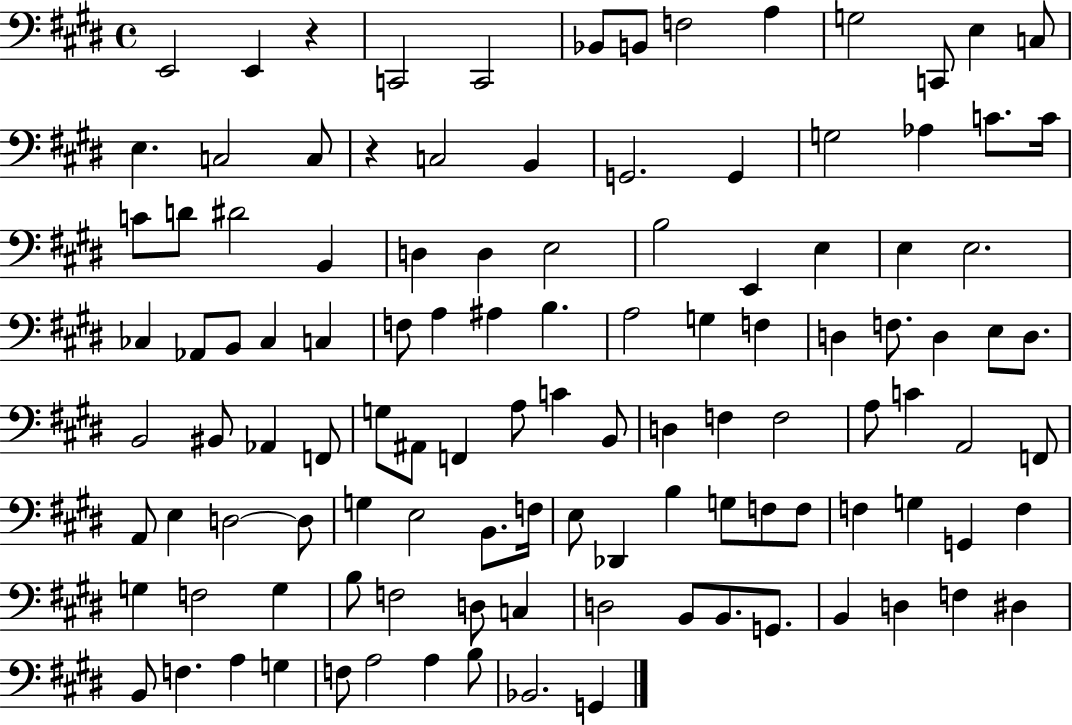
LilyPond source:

{
  \clef bass
  \time 4/4
  \defaultTimeSignature
  \key e \major
  e,2 e,4 r4 | c,2 c,2 | bes,8 b,8 f2 a4 | g2 c,8 e4 c8 | \break e4. c2 c8 | r4 c2 b,4 | g,2. g,4 | g2 aes4 c'8. c'16 | \break c'8 d'8 dis'2 b,4 | d4 d4 e2 | b2 e,4 e4 | e4 e2. | \break ces4 aes,8 b,8 ces4 c4 | f8 a4 ais4 b4. | a2 g4 f4 | d4 f8. d4 e8 d8. | \break b,2 bis,8 aes,4 f,8 | g8 ais,8 f,4 a8 c'4 b,8 | d4 f4 f2 | a8 c'4 a,2 f,8 | \break a,8 e4 d2~ d8 | g4 e2 b,8. f16 | e8 des,4 b4 g8 f8 f8 | f4 g4 g,4 f4 | \break g4 f2 g4 | b8 f2 d8 c4 | d2 b,8 b,8. g,8. | b,4 d4 f4 dis4 | \break b,8 f4. a4 g4 | f8 a2 a4 b8 | bes,2. g,4 | \bar "|."
}